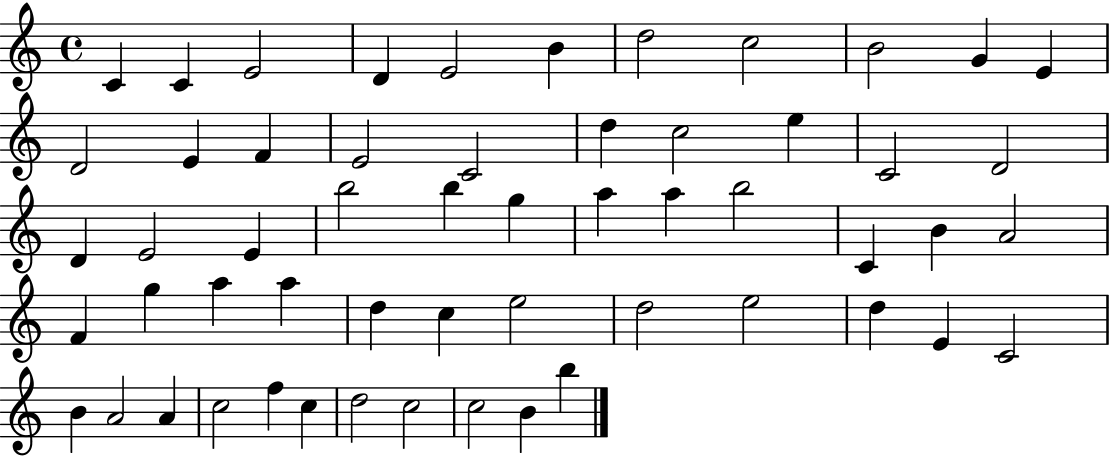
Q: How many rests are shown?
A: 0